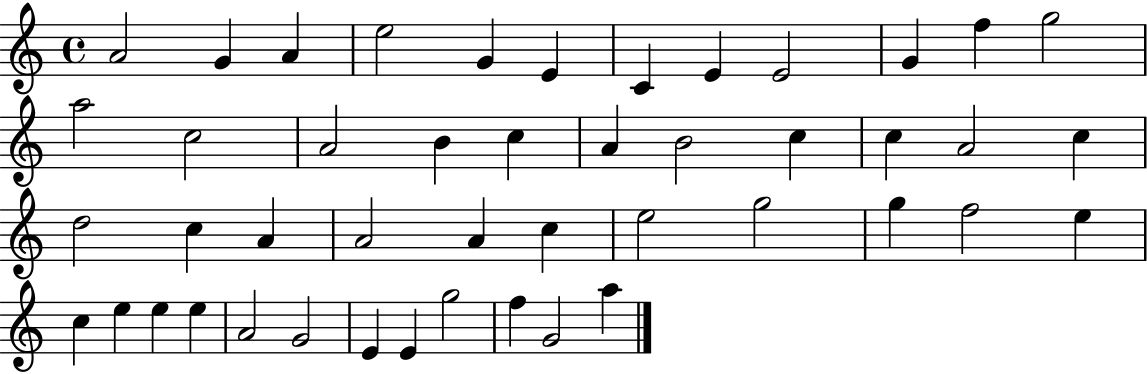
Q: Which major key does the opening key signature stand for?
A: C major